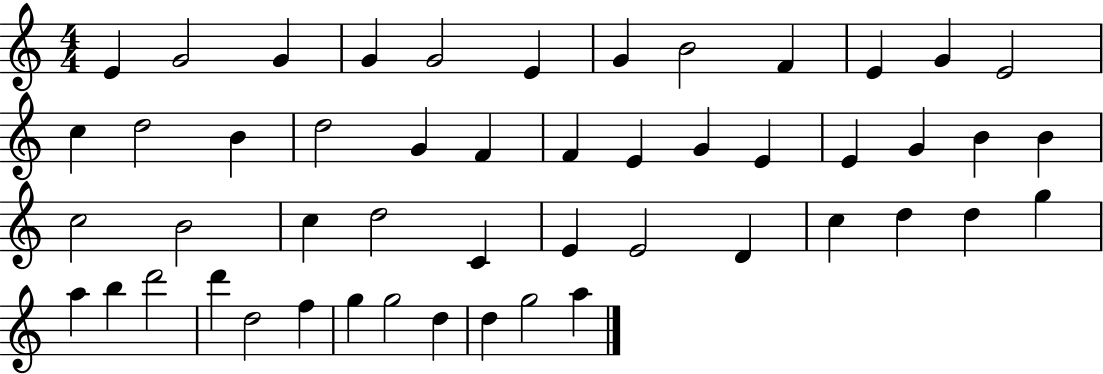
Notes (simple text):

E4/q G4/h G4/q G4/q G4/h E4/q G4/q B4/h F4/q E4/q G4/q E4/h C5/q D5/h B4/q D5/h G4/q F4/q F4/q E4/q G4/q E4/q E4/q G4/q B4/q B4/q C5/h B4/h C5/q D5/h C4/q E4/q E4/h D4/q C5/q D5/q D5/q G5/q A5/q B5/q D6/h D6/q D5/h F5/q G5/q G5/h D5/q D5/q G5/h A5/q